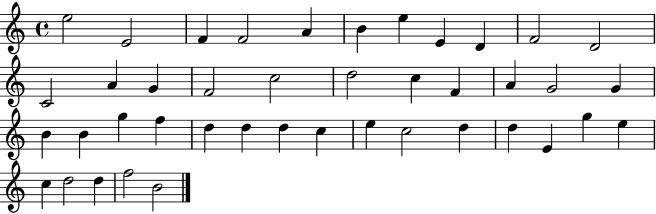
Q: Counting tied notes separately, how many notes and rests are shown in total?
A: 42